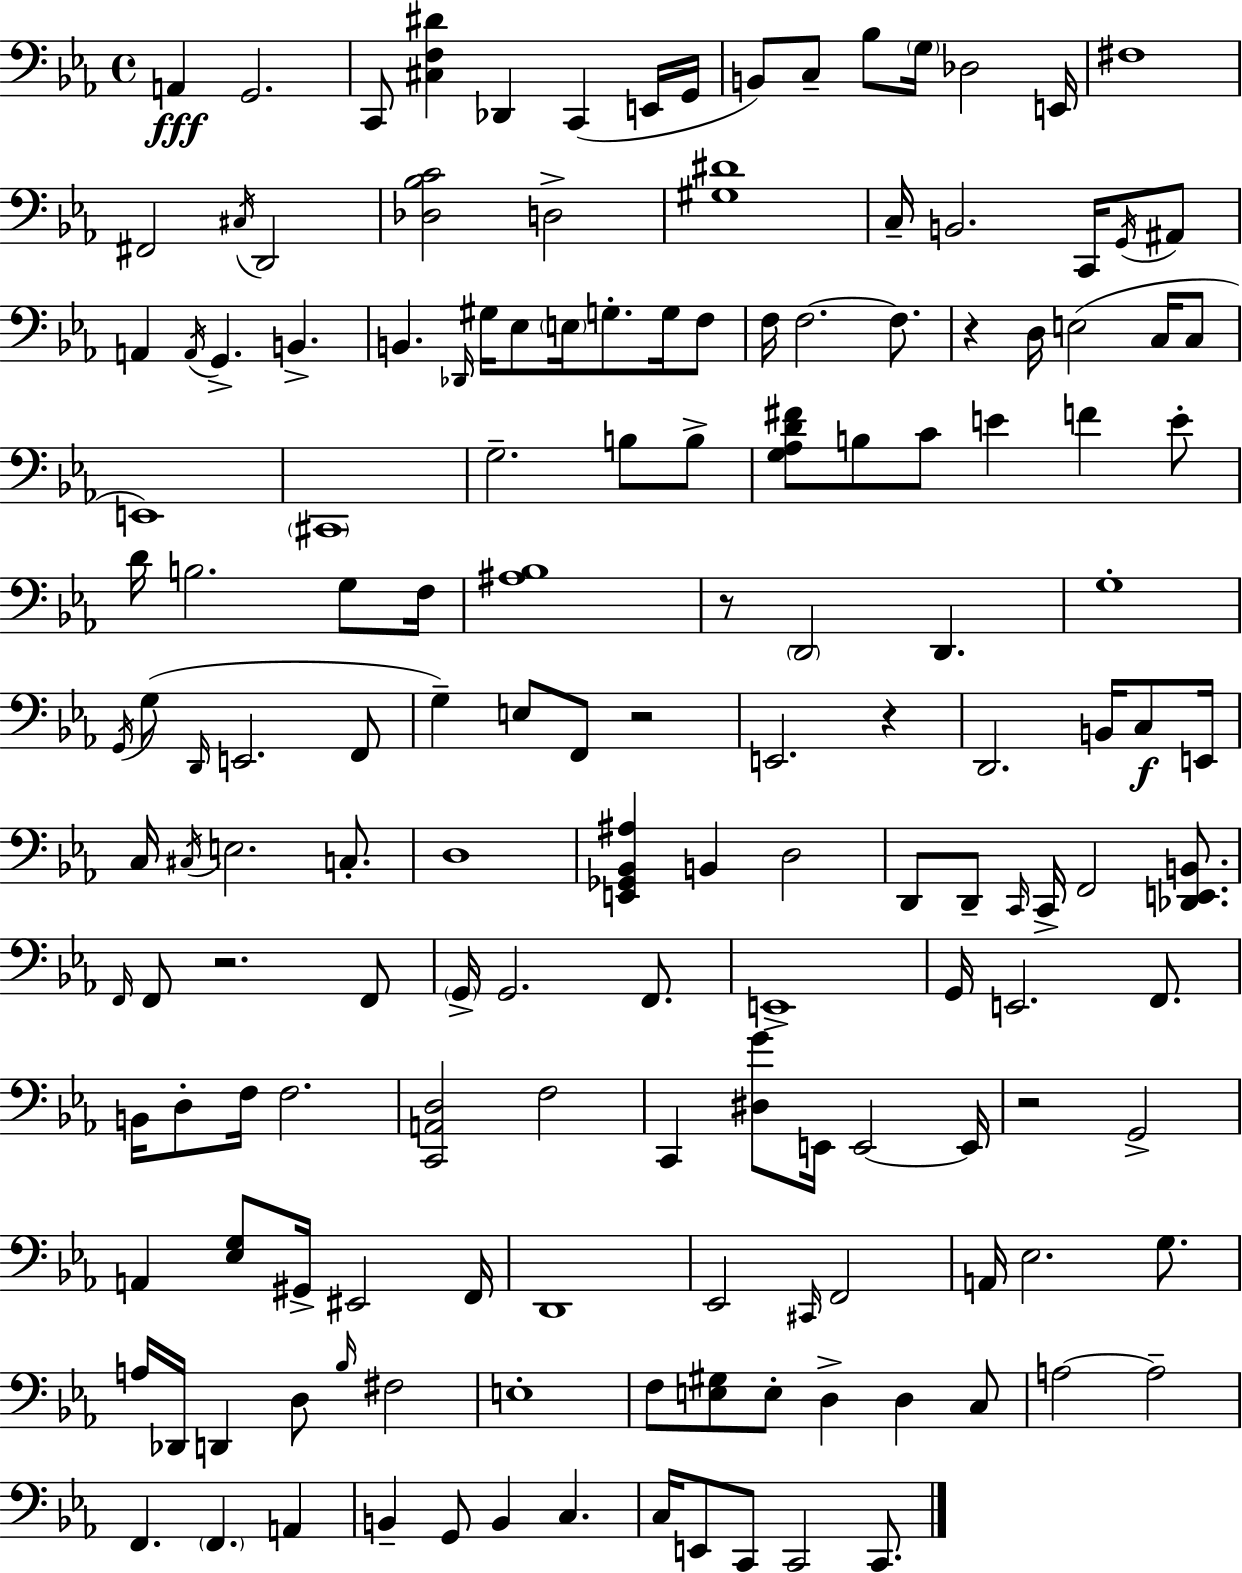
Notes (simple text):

A2/q G2/h. C2/e [C#3,F3,D#4]/q Db2/q C2/q E2/s G2/s B2/e C3/e Bb3/e G3/s Db3/h E2/s F#3/w F#2/h {C#3/s} D2/h [Db3,Bb3,C4]/h D3/h [G#3,D#4]/w C3/s B2/h. C2/s {G2/s} A#2/e A2/q {A2/s} G2/q. B2/q. B2/q. {Db2/s} G#3/s Eb3/e E3/s G3/e. G3/s F3/e F3/s F3/h. F3/e. R/q D3/s E3/h C3/s C3/e E2/w C#2/w G3/h. B3/e B3/e [G3,Ab3,D4,F#4]/e B3/e C4/e E4/q F4/q E4/e D4/s B3/h. G3/e F3/s [A#3,Bb3]/w R/e D2/h D2/q. G3/w {G2/s} G3/e {D2/s} E2/h. F2/e G3/q E3/e F2/e R/h E2/h. R/q D2/h. B2/s C3/e E2/s C3/s {C#3/s} E3/h. C3/e. D3/w [E2,Gb2,Bb2,A#3]/q B2/q D3/h D2/e D2/e {C2/s} C2/s F2/h [Db2,E2,B2]/e. {F2/s} F2/e R/h. F2/e G2/s G2/h. F2/e. E2/w G2/s E2/h. F2/e. B2/s D3/e F3/s F3/h. [C2,A2,D3]/h F3/h C2/q [D#3,G4]/e E2/s E2/h E2/s R/h G2/h A2/q [Eb3,G3]/e G#2/s E#2/h F2/s D2/w Eb2/h {C#2/s} F2/h A2/s Eb3/h. G3/e. A3/s Db2/s D2/q D3/e {Bb3/s} F#3/h E3/w F3/e [E3,G#3]/e E3/e D3/q D3/q C3/e A3/h A3/h F2/q. F2/q. A2/q B2/q G2/e B2/q C3/q. C3/s E2/e C2/e C2/h C2/e.